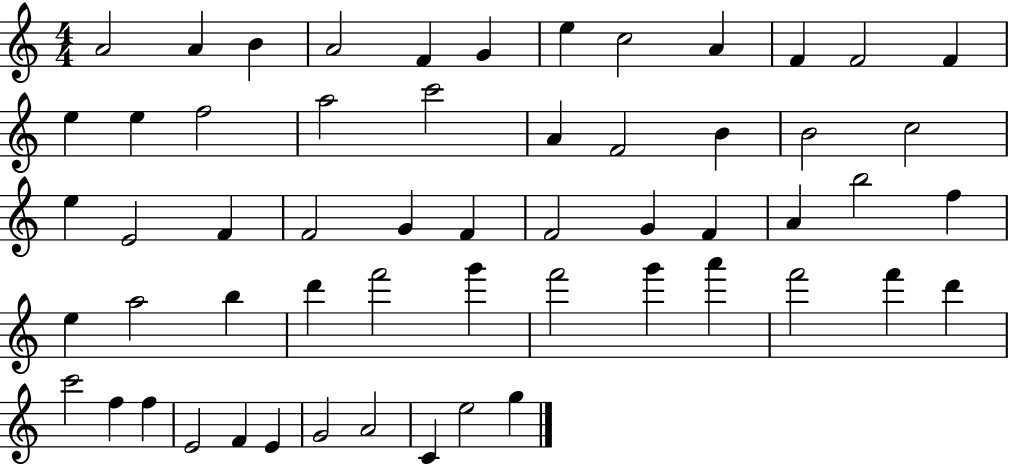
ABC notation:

X:1
T:
M:4/4
L:1/8
K:C
A4 A2 B2 | A4 F2 G2 | e2 c4 A2 | F2 F4 F2 |
e2 e2 f4 | a4 c'4 | A2 F4 B2 | B4 c4 |
e2 E4 F2 | F4 G2 F2 | F4 G2 F2 | A2 b4 f2 |
e2 a4 b2 | d'2 f'4 g'2 | f'4 g'2 a'2 | f'4 f'2 d'2 |
c'4 f2 f2 | E4 F2 E2 | G4 A4 | C2 e4 g2 |]